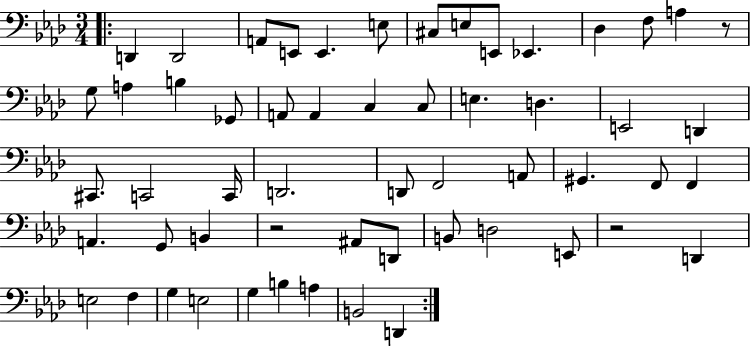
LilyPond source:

{
  \clef bass
  \numericTimeSignature
  \time 3/4
  \key aes \major
  \repeat volta 2 { \bar ".|:" d,4 d,2 | a,8 e,8 e,4. e8 | cis8 e8 e,8 ees,4. | des4 f8 a4 r8 | \break g8 a4 b4 ges,8 | a,8 a,4 c4 c8 | e4. d4. | e,2 d,4 | \break cis,8. c,2 c,16 | d,2. | d,8 f,2 a,8 | gis,4. f,8 f,4 | \break a,4. g,8 b,4 | r2 ais,8 d,8 | b,8 d2 e,8 | r2 d,4 | \break e2 f4 | g4 e2 | g4 b4 a4 | b,2 d,4 | \break }
}